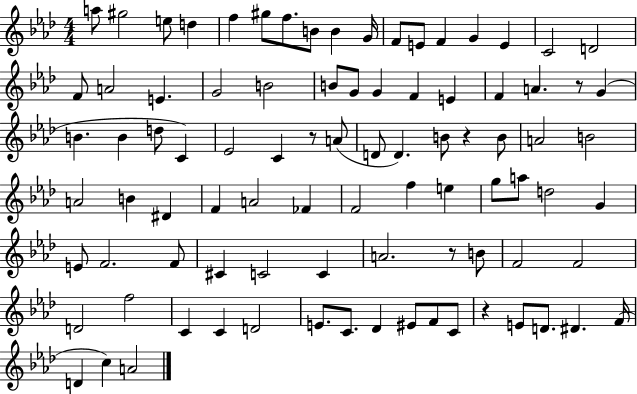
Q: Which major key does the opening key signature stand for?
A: Ab major